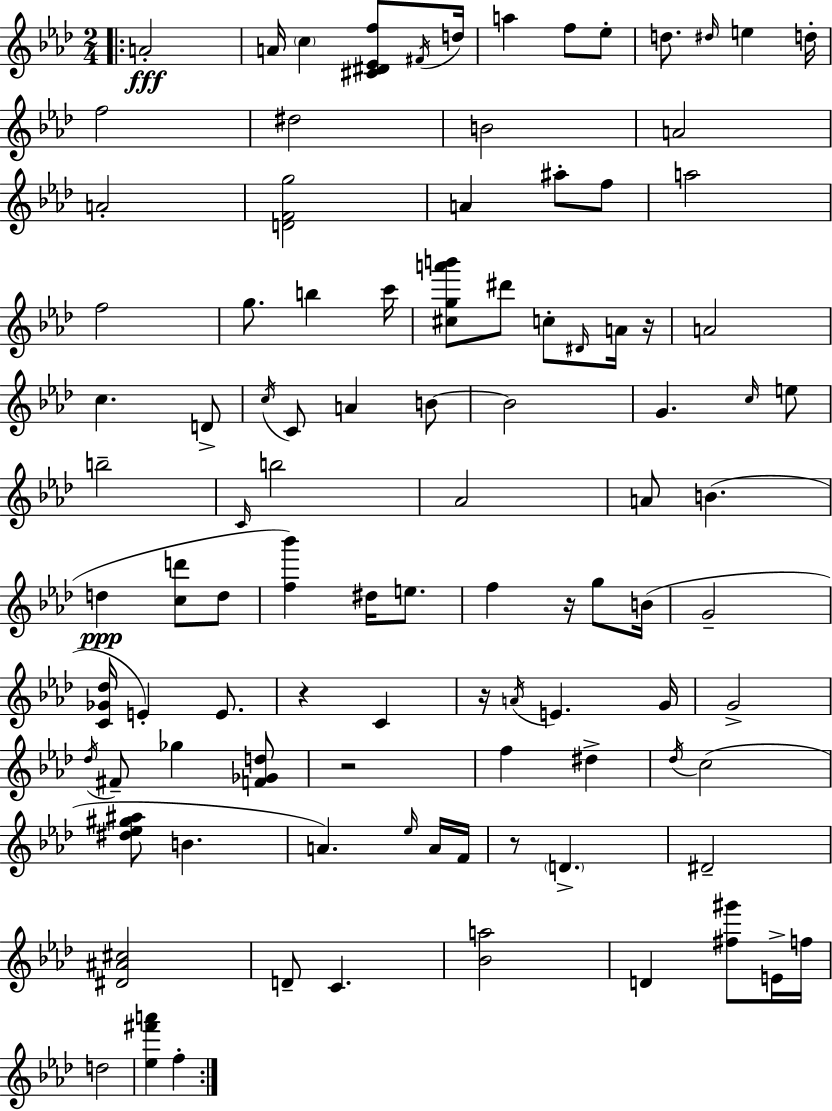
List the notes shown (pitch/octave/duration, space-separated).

A4/h A4/s C5/q [C#4,D#4,Eb4,F5]/e {F#4/s} D5/s A5/q F5/e Eb5/e D5/e. {D#5/s} E5/q D5/s F5/h D#5/h B4/h A4/h A4/h [D4,F4,G5]/h A4/q A#5/e F5/e A5/h F5/h G5/e. B5/q C6/s [C#5,G5,A6,B6]/e D#6/e C5/e {D#4/s} A4/s R/s A4/h C5/q. D4/e {C5/s} C4/e A4/q B4/e B4/h G4/q. {C5/s} E5/e B5/h {C4/s} B5/h Ab4/h A4/e B4/q. D5/q [C5,D6]/e D5/e [F5,Bb6]/q D#5/s E5/e. F5/q R/s G5/e B4/s G4/h [C4,Gb4,Db5]/s E4/q E4/e. R/q C4/q R/s {A4/s} E4/q. G4/s G4/h {Db5/s} F#4/e Gb5/q [F4,Gb4,D5]/e R/h F5/q D#5/q {Db5/s} C5/h [D#5,Eb5,G#5,A#5]/e B4/q. A4/q. {Eb5/s} A4/s F4/s R/e D4/q. D#4/h [D#4,A#4,C#5]/h D4/e C4/q. [Bb4,A5]/h D4/q [F#5,G#6]/e E4/s F5/s D5/h [Eb5,F#6,A6]/q F5/q